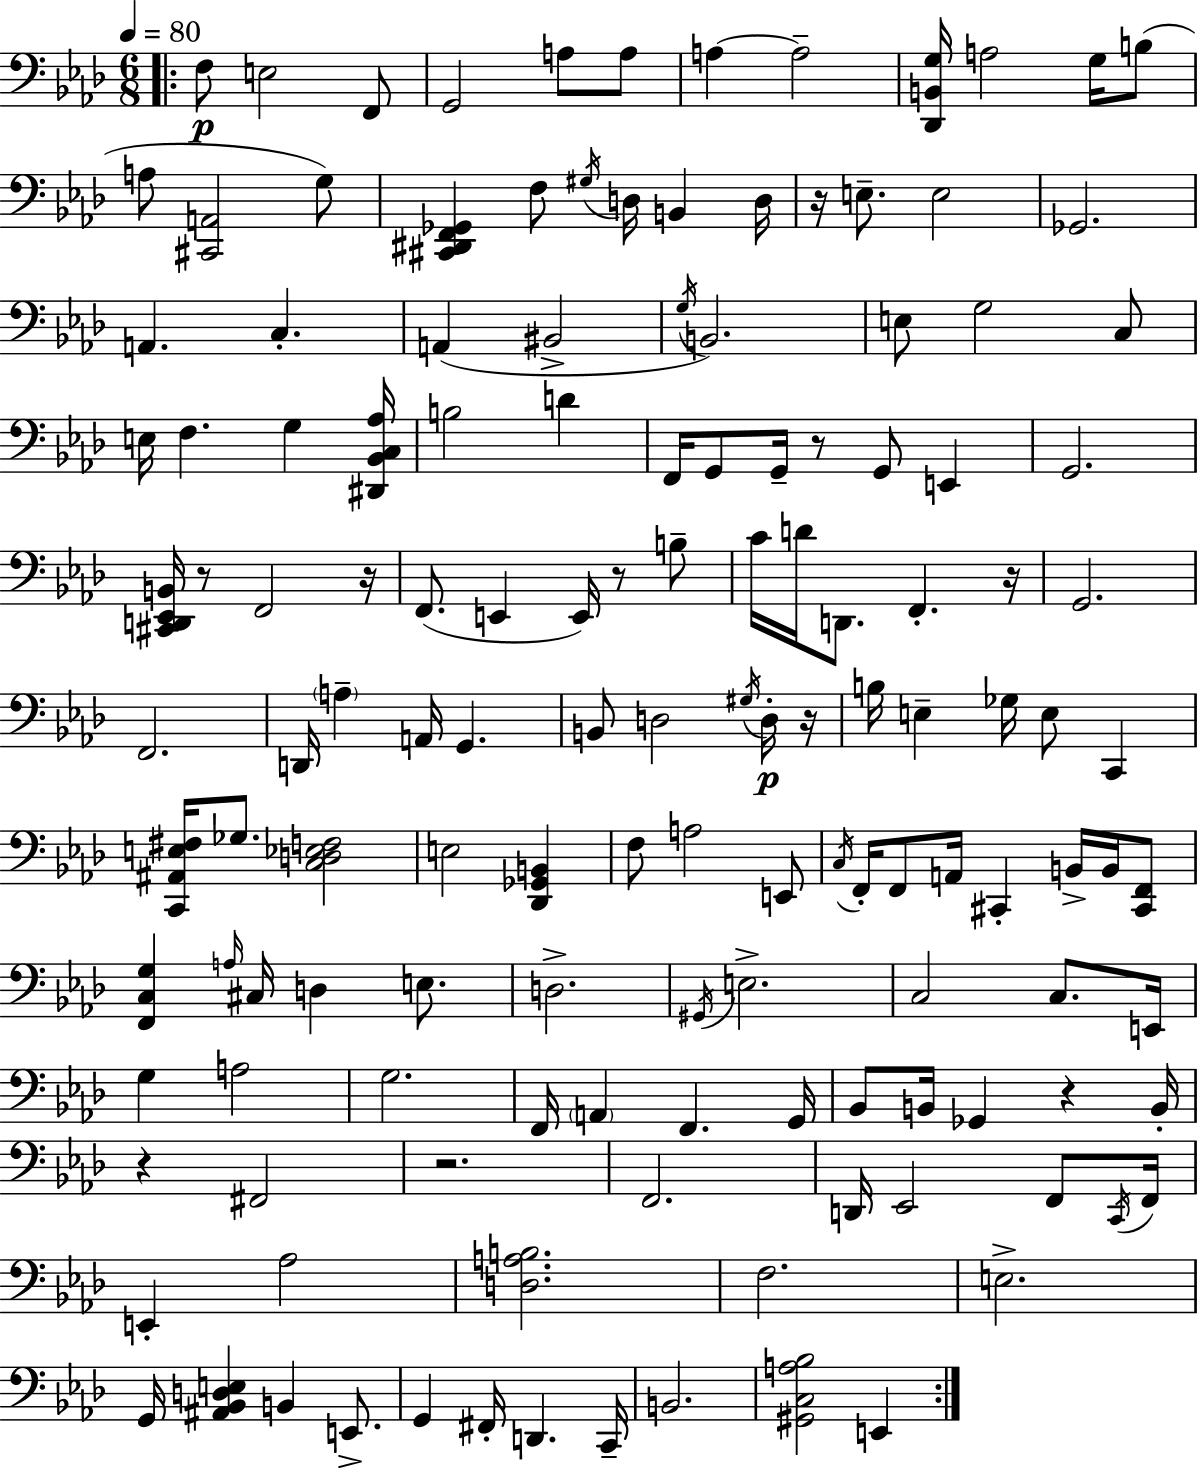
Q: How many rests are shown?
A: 10